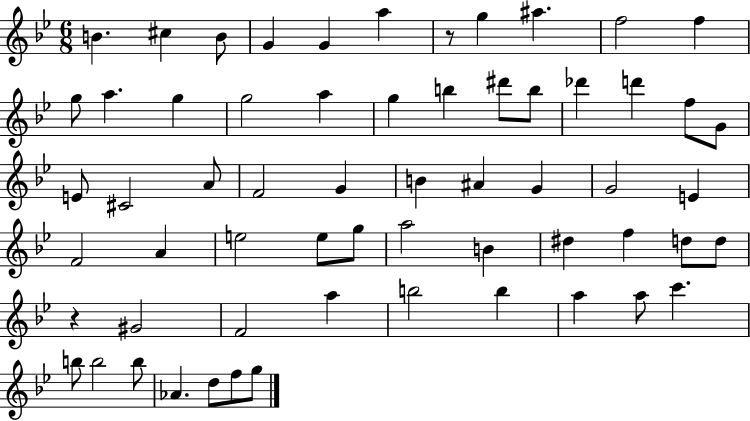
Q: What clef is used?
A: treble